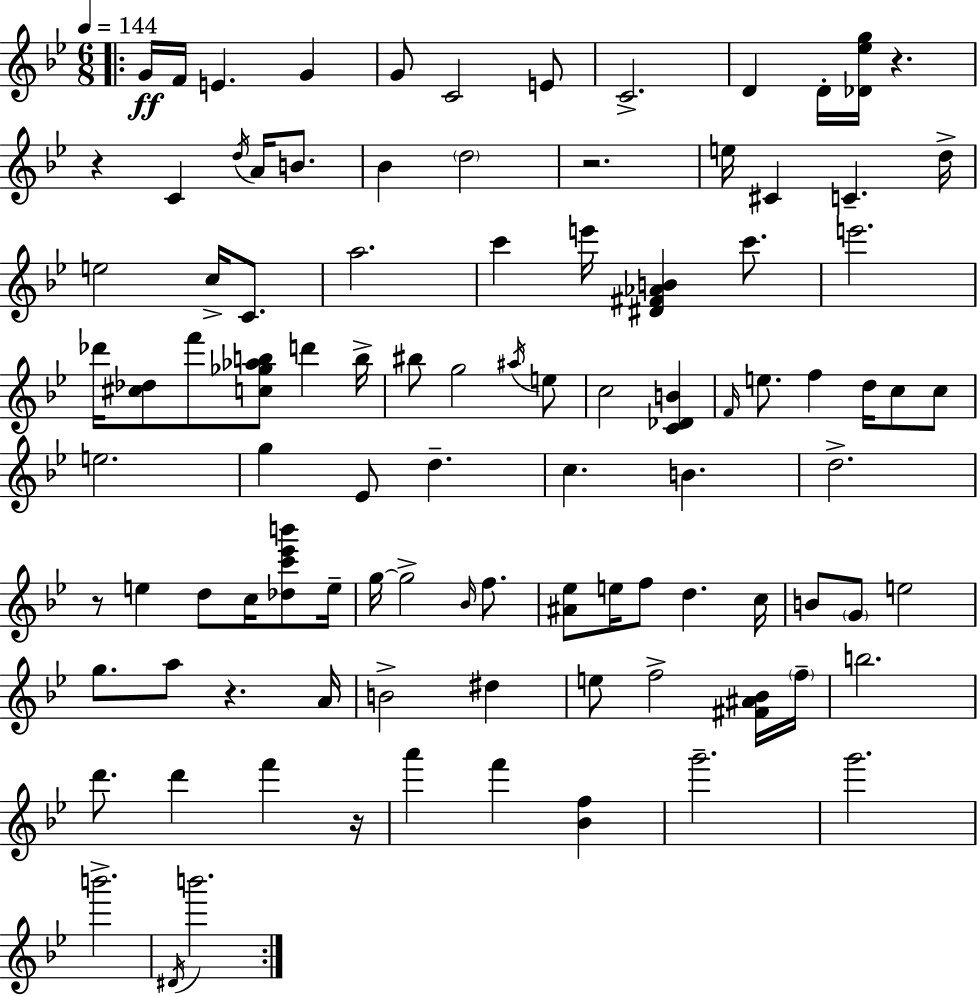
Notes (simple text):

G4/s F4/s E4/q. G4/q G4/e C4/h E4/e C4/h. D4/q D4/s [Db4,Eb5,G5]/s R/q. R/q C4/q {D5/s} A4/s B4/e. Bb4/q D5/h R/h. E5/s C#4/q C4/q. D5/s E5/h C5/s C4/e. A5/h. C6/q E6/s [D#4,F#4,Ab4,B4]/q C6/e. E6/h. Db6/s [C#5,Db5]/e F6/e [C5,Gb5,Ab5,B5]/e D6/q B5/s B#5/e G5/h {A#5/s} E5/e C5/h [C4,Db4,B4]/q {F4/s} E5/e. F5/q D5/s C5/e C5/e E5/h. G5/q Eb4/e D5/q. C5/q. B4/q. D5/h. R/e E5/q D5/e C5/s [Db5,C6,Eb6,B6]/e E5/s G5/s G5/h {Bb4/s} F5/e. [A#4,Eb5]/e E5/s F5/e D5/q. C5/s B4/e G4/e E5/h G5/e. A5/e R/q. A4/s B4/h D#5/q E5/e F5/h [F#4,A#4,Bb4]/s F5/s B5/h. D6/e. D6/q F6/q R/s A6/q F6/q [Bb4,F5]/q G6/h. G6/h. B6/h. {D#4/s} B6/h.